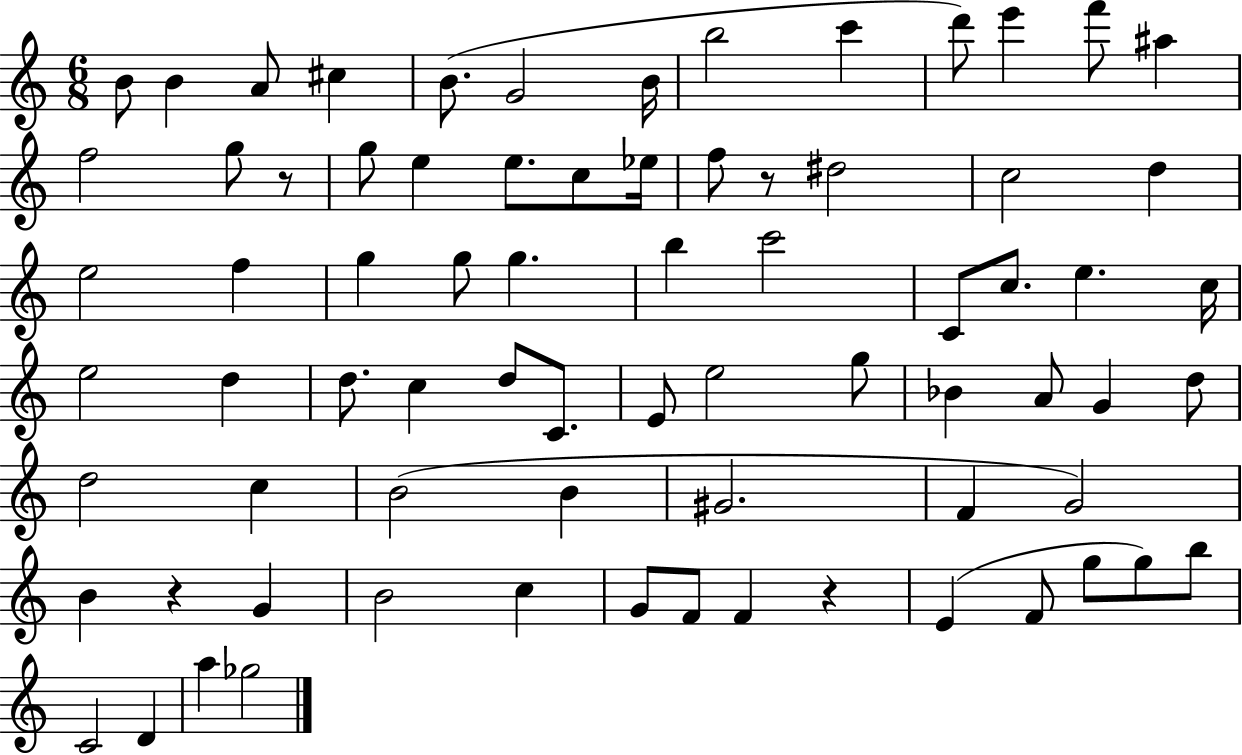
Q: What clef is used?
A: treble